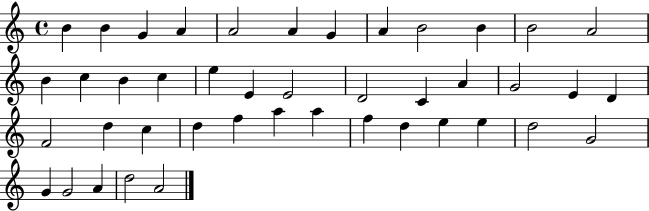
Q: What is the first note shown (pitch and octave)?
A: B4